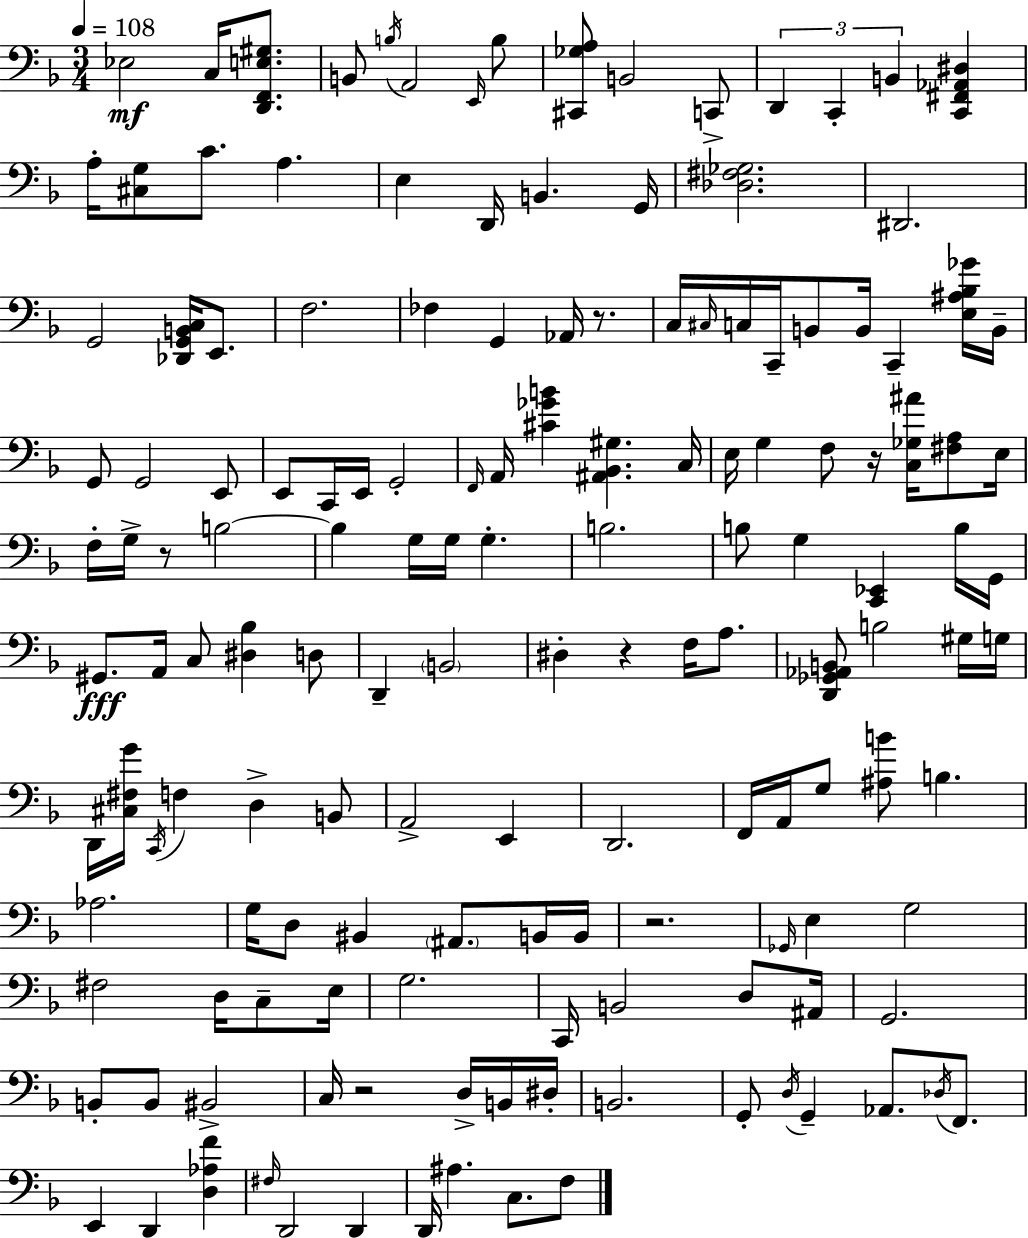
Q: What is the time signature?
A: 3/4